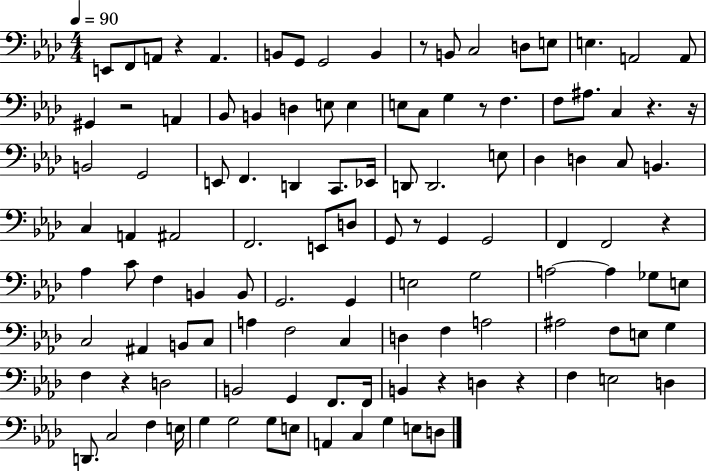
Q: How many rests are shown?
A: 11